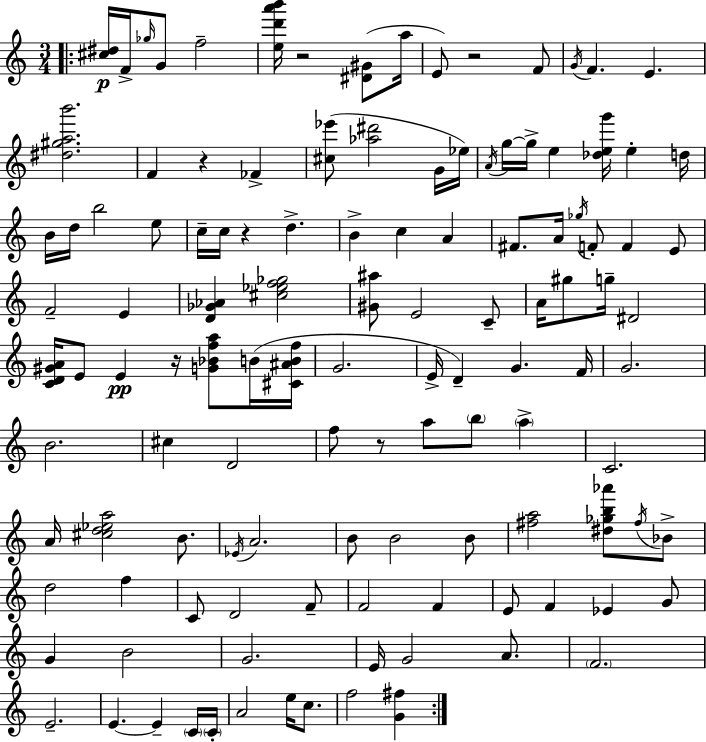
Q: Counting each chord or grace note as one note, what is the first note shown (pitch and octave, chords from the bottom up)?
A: [C#5,D#5]